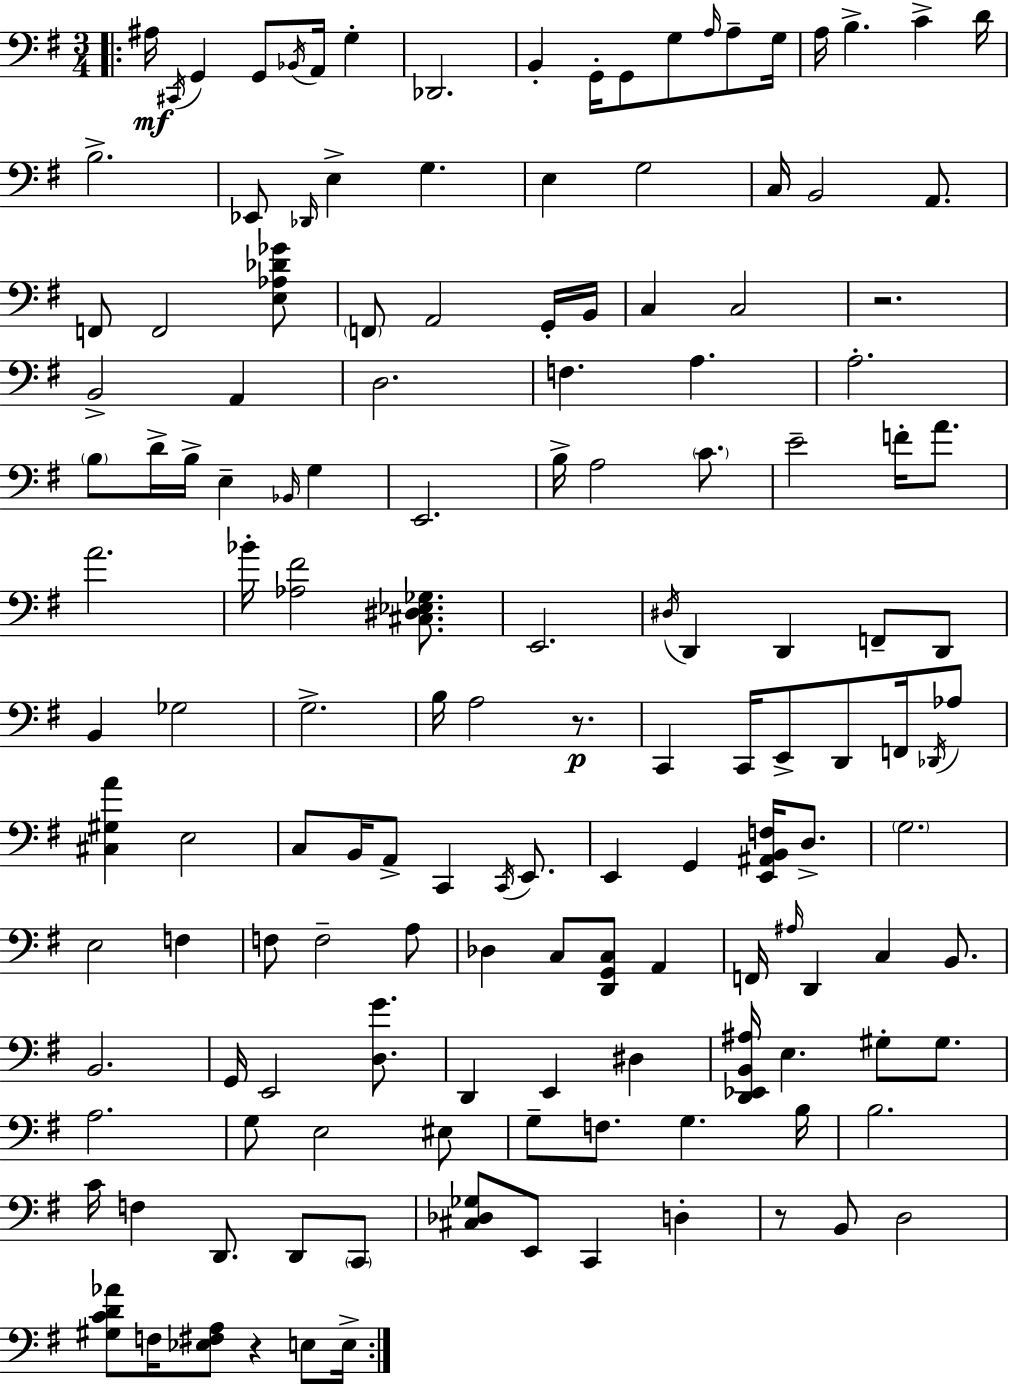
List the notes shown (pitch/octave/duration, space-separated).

A#3/s {C#2/s} G2/q G2/e {Bb2/s} A2/s G3/q Db2/h. B2/q G2/s G2/e G3/e {A3/s} A3/e G3/s A3/s B3/q. C4/q D4/s B3/h. Eb2/e {Db2/s} E3/q G3/q. E3/q G3/h C3/s B2/h A2/e. F2/e F2/h [E3,Ab3,Db4,Gb4]/e F2/e A2/h G2/s B2/s C3/q C3/h R/h. B2/h A2/q D3/h. F3/q. A3/q. A3/h. B3/e D4/s B3/s E3/q {Bb2/s} G3/q E2/h. B3/s A3/h C4/e. E4/h F4/s A4/e. A4/h. Bb4/s [Ab3,F#4]/h [C#3,D#3,Eb3,Gb3]/e. E2/h. {D#3/s} D2/q D2/q F2/e D2/e B2/q Gb3/h G3/h. B3/s A3/h R/e. C2/q C2/s E2/e D2/e F2/s {Db2/s} Ab3/e [C#3,G#3,A4]/q E3/h C3/e B2/s A2/e C2/q {C2/s} E2/e. E2/q G2/q [E2,A#2,B2,F3]/s D3/e. G3/h. E3/h F3/q F3/e F3/h A3/e Db3/q C3/e [D2,G2,C3]/e A2/q F2/s {A#3/s} D2/q C3/q B2/e. B2/h. G2/s E2/h [D3,G4]/e. D2/q E2/q D#3/q [D2,Eb2,B2,A#3]/s E3/q. G#3/e G#3/e. A3/h. G3/e E3/h E#3/e G3/e F3/e. G3/q. B3/s B3/h. C4/s F3/q D2/e. D2/e C2/e [C#3,Db3,Gb3]/e E2/e C2/q D3/q R/e B2/e D3/h [G#3,C4,D4,Ab4]/e F3/s [Eb3,F#3,A3]/e R/q E3/e E3/s